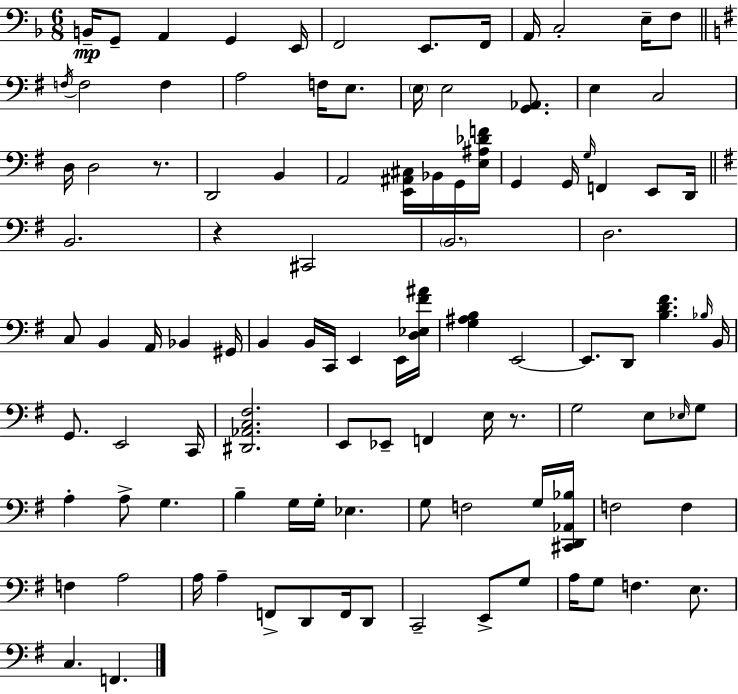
B2/s G2/e A2/q G2/q E2/s F2/h E2/e. F2/s A2/s C3/h E3/s F3/e {F3/s} F3/h F3/q A3/h F3/s E3/e. E3/s E3/h [G2,Ab2]/e. E3/q C3/h D3/s D3/h R/e. D2/h B2/q A2/h [E2,A#2,C#3]/s Bb2/s G2/s [E3,A#3,Db4,F4]/s G2/q G2/s {G3/s} F2/q E2/e D2/s B2/h. R/q C#2/h B2/h. D3/h. C3/e B2/q A2/s Bb2/q G#2/s B2/q B2/s C2/s E2/q E2/s [D3,Eb3,F#4,A#4]/s [G3,A#3,B3]/q E2/h E2/e. D2/e [B3,D4,F#4]/q. {Bb3/s} B2/s G2/e. E2/h C2/s [D#2,Ab2,C3,F#3]/h. E2/e Eb2/e F2/q E3/s R/e. G3/h E3/e {Eb3/s} G3/e A3/q A3/e G3/q. B3/q G3/s G3/s Eb3/q. G3/e F3/h G3/s [C#2,D2,Ab2,Bb3]/s F3/h F3/q F3/q A3/h A3/s A3/q F2/e D2/e F2/s D2/e C2/h E2/e G3/e A3/s G3/e F3/q. E3/e. C3/q. F2/q.